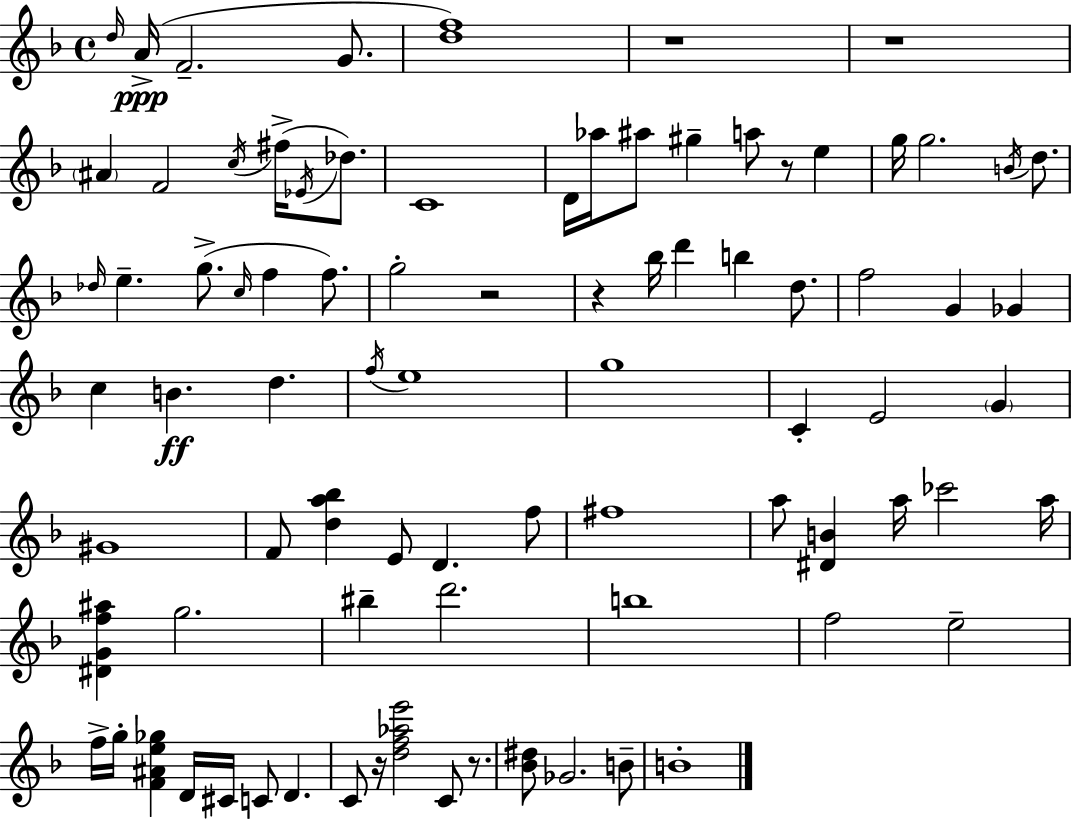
{
  \clef treble
  \time 4/4
  \defaultTimeSignature
  \key f \major
  \grace { d''16 }(\ppp a'16-> f'2.-- g'8. | <d'' f''>1) | r1 | r1 | \break \parenthesize ais'4 f'2 \acciaccatura { c''16 }( fis''16-> \acciaccatura { ees'16 } des''8.) | c'1 | d'16 aes''16 ais''8 gis''4-- a''8 r8 e''4 | g''16 g''2. \acciaccatura { b'16 } d''8. | \break \grace { des''16 } e''4.-- g''8.->( \grace { c''16 } f''4 f''8.) | g''2-. r2 | r4 bes''16 d'''4 b''4 d''8. | f''2 g'4 ges'4 | \break c''4 b'4.\ff d''4. | \acciaccatura { f''16 } e''1 | g''1 | c'4-. e'2 \parenthesize g'4 | \break gis'1 | f'8 <d'' a'' bes''>4 e'8 d'4. f''8 | fis''1 | a''8 <dis' b'>4 a''16 ces'''2 a''16 | \break <dis' g' f'' ais''>4 g''2. | bis''4-- d'''2. | b''1 | f''2 e''2-- | \break f''16-> g''16-. <f' ais' e'' ges''>4 d'16 cis'16 c'8 d'4. | c'8 r16 <d'' f'' aes'' e'''>2 c'8 r8. | <bes' dis''>8 ges'2. b'8-- | b'1-. | \break \bar "|."
}